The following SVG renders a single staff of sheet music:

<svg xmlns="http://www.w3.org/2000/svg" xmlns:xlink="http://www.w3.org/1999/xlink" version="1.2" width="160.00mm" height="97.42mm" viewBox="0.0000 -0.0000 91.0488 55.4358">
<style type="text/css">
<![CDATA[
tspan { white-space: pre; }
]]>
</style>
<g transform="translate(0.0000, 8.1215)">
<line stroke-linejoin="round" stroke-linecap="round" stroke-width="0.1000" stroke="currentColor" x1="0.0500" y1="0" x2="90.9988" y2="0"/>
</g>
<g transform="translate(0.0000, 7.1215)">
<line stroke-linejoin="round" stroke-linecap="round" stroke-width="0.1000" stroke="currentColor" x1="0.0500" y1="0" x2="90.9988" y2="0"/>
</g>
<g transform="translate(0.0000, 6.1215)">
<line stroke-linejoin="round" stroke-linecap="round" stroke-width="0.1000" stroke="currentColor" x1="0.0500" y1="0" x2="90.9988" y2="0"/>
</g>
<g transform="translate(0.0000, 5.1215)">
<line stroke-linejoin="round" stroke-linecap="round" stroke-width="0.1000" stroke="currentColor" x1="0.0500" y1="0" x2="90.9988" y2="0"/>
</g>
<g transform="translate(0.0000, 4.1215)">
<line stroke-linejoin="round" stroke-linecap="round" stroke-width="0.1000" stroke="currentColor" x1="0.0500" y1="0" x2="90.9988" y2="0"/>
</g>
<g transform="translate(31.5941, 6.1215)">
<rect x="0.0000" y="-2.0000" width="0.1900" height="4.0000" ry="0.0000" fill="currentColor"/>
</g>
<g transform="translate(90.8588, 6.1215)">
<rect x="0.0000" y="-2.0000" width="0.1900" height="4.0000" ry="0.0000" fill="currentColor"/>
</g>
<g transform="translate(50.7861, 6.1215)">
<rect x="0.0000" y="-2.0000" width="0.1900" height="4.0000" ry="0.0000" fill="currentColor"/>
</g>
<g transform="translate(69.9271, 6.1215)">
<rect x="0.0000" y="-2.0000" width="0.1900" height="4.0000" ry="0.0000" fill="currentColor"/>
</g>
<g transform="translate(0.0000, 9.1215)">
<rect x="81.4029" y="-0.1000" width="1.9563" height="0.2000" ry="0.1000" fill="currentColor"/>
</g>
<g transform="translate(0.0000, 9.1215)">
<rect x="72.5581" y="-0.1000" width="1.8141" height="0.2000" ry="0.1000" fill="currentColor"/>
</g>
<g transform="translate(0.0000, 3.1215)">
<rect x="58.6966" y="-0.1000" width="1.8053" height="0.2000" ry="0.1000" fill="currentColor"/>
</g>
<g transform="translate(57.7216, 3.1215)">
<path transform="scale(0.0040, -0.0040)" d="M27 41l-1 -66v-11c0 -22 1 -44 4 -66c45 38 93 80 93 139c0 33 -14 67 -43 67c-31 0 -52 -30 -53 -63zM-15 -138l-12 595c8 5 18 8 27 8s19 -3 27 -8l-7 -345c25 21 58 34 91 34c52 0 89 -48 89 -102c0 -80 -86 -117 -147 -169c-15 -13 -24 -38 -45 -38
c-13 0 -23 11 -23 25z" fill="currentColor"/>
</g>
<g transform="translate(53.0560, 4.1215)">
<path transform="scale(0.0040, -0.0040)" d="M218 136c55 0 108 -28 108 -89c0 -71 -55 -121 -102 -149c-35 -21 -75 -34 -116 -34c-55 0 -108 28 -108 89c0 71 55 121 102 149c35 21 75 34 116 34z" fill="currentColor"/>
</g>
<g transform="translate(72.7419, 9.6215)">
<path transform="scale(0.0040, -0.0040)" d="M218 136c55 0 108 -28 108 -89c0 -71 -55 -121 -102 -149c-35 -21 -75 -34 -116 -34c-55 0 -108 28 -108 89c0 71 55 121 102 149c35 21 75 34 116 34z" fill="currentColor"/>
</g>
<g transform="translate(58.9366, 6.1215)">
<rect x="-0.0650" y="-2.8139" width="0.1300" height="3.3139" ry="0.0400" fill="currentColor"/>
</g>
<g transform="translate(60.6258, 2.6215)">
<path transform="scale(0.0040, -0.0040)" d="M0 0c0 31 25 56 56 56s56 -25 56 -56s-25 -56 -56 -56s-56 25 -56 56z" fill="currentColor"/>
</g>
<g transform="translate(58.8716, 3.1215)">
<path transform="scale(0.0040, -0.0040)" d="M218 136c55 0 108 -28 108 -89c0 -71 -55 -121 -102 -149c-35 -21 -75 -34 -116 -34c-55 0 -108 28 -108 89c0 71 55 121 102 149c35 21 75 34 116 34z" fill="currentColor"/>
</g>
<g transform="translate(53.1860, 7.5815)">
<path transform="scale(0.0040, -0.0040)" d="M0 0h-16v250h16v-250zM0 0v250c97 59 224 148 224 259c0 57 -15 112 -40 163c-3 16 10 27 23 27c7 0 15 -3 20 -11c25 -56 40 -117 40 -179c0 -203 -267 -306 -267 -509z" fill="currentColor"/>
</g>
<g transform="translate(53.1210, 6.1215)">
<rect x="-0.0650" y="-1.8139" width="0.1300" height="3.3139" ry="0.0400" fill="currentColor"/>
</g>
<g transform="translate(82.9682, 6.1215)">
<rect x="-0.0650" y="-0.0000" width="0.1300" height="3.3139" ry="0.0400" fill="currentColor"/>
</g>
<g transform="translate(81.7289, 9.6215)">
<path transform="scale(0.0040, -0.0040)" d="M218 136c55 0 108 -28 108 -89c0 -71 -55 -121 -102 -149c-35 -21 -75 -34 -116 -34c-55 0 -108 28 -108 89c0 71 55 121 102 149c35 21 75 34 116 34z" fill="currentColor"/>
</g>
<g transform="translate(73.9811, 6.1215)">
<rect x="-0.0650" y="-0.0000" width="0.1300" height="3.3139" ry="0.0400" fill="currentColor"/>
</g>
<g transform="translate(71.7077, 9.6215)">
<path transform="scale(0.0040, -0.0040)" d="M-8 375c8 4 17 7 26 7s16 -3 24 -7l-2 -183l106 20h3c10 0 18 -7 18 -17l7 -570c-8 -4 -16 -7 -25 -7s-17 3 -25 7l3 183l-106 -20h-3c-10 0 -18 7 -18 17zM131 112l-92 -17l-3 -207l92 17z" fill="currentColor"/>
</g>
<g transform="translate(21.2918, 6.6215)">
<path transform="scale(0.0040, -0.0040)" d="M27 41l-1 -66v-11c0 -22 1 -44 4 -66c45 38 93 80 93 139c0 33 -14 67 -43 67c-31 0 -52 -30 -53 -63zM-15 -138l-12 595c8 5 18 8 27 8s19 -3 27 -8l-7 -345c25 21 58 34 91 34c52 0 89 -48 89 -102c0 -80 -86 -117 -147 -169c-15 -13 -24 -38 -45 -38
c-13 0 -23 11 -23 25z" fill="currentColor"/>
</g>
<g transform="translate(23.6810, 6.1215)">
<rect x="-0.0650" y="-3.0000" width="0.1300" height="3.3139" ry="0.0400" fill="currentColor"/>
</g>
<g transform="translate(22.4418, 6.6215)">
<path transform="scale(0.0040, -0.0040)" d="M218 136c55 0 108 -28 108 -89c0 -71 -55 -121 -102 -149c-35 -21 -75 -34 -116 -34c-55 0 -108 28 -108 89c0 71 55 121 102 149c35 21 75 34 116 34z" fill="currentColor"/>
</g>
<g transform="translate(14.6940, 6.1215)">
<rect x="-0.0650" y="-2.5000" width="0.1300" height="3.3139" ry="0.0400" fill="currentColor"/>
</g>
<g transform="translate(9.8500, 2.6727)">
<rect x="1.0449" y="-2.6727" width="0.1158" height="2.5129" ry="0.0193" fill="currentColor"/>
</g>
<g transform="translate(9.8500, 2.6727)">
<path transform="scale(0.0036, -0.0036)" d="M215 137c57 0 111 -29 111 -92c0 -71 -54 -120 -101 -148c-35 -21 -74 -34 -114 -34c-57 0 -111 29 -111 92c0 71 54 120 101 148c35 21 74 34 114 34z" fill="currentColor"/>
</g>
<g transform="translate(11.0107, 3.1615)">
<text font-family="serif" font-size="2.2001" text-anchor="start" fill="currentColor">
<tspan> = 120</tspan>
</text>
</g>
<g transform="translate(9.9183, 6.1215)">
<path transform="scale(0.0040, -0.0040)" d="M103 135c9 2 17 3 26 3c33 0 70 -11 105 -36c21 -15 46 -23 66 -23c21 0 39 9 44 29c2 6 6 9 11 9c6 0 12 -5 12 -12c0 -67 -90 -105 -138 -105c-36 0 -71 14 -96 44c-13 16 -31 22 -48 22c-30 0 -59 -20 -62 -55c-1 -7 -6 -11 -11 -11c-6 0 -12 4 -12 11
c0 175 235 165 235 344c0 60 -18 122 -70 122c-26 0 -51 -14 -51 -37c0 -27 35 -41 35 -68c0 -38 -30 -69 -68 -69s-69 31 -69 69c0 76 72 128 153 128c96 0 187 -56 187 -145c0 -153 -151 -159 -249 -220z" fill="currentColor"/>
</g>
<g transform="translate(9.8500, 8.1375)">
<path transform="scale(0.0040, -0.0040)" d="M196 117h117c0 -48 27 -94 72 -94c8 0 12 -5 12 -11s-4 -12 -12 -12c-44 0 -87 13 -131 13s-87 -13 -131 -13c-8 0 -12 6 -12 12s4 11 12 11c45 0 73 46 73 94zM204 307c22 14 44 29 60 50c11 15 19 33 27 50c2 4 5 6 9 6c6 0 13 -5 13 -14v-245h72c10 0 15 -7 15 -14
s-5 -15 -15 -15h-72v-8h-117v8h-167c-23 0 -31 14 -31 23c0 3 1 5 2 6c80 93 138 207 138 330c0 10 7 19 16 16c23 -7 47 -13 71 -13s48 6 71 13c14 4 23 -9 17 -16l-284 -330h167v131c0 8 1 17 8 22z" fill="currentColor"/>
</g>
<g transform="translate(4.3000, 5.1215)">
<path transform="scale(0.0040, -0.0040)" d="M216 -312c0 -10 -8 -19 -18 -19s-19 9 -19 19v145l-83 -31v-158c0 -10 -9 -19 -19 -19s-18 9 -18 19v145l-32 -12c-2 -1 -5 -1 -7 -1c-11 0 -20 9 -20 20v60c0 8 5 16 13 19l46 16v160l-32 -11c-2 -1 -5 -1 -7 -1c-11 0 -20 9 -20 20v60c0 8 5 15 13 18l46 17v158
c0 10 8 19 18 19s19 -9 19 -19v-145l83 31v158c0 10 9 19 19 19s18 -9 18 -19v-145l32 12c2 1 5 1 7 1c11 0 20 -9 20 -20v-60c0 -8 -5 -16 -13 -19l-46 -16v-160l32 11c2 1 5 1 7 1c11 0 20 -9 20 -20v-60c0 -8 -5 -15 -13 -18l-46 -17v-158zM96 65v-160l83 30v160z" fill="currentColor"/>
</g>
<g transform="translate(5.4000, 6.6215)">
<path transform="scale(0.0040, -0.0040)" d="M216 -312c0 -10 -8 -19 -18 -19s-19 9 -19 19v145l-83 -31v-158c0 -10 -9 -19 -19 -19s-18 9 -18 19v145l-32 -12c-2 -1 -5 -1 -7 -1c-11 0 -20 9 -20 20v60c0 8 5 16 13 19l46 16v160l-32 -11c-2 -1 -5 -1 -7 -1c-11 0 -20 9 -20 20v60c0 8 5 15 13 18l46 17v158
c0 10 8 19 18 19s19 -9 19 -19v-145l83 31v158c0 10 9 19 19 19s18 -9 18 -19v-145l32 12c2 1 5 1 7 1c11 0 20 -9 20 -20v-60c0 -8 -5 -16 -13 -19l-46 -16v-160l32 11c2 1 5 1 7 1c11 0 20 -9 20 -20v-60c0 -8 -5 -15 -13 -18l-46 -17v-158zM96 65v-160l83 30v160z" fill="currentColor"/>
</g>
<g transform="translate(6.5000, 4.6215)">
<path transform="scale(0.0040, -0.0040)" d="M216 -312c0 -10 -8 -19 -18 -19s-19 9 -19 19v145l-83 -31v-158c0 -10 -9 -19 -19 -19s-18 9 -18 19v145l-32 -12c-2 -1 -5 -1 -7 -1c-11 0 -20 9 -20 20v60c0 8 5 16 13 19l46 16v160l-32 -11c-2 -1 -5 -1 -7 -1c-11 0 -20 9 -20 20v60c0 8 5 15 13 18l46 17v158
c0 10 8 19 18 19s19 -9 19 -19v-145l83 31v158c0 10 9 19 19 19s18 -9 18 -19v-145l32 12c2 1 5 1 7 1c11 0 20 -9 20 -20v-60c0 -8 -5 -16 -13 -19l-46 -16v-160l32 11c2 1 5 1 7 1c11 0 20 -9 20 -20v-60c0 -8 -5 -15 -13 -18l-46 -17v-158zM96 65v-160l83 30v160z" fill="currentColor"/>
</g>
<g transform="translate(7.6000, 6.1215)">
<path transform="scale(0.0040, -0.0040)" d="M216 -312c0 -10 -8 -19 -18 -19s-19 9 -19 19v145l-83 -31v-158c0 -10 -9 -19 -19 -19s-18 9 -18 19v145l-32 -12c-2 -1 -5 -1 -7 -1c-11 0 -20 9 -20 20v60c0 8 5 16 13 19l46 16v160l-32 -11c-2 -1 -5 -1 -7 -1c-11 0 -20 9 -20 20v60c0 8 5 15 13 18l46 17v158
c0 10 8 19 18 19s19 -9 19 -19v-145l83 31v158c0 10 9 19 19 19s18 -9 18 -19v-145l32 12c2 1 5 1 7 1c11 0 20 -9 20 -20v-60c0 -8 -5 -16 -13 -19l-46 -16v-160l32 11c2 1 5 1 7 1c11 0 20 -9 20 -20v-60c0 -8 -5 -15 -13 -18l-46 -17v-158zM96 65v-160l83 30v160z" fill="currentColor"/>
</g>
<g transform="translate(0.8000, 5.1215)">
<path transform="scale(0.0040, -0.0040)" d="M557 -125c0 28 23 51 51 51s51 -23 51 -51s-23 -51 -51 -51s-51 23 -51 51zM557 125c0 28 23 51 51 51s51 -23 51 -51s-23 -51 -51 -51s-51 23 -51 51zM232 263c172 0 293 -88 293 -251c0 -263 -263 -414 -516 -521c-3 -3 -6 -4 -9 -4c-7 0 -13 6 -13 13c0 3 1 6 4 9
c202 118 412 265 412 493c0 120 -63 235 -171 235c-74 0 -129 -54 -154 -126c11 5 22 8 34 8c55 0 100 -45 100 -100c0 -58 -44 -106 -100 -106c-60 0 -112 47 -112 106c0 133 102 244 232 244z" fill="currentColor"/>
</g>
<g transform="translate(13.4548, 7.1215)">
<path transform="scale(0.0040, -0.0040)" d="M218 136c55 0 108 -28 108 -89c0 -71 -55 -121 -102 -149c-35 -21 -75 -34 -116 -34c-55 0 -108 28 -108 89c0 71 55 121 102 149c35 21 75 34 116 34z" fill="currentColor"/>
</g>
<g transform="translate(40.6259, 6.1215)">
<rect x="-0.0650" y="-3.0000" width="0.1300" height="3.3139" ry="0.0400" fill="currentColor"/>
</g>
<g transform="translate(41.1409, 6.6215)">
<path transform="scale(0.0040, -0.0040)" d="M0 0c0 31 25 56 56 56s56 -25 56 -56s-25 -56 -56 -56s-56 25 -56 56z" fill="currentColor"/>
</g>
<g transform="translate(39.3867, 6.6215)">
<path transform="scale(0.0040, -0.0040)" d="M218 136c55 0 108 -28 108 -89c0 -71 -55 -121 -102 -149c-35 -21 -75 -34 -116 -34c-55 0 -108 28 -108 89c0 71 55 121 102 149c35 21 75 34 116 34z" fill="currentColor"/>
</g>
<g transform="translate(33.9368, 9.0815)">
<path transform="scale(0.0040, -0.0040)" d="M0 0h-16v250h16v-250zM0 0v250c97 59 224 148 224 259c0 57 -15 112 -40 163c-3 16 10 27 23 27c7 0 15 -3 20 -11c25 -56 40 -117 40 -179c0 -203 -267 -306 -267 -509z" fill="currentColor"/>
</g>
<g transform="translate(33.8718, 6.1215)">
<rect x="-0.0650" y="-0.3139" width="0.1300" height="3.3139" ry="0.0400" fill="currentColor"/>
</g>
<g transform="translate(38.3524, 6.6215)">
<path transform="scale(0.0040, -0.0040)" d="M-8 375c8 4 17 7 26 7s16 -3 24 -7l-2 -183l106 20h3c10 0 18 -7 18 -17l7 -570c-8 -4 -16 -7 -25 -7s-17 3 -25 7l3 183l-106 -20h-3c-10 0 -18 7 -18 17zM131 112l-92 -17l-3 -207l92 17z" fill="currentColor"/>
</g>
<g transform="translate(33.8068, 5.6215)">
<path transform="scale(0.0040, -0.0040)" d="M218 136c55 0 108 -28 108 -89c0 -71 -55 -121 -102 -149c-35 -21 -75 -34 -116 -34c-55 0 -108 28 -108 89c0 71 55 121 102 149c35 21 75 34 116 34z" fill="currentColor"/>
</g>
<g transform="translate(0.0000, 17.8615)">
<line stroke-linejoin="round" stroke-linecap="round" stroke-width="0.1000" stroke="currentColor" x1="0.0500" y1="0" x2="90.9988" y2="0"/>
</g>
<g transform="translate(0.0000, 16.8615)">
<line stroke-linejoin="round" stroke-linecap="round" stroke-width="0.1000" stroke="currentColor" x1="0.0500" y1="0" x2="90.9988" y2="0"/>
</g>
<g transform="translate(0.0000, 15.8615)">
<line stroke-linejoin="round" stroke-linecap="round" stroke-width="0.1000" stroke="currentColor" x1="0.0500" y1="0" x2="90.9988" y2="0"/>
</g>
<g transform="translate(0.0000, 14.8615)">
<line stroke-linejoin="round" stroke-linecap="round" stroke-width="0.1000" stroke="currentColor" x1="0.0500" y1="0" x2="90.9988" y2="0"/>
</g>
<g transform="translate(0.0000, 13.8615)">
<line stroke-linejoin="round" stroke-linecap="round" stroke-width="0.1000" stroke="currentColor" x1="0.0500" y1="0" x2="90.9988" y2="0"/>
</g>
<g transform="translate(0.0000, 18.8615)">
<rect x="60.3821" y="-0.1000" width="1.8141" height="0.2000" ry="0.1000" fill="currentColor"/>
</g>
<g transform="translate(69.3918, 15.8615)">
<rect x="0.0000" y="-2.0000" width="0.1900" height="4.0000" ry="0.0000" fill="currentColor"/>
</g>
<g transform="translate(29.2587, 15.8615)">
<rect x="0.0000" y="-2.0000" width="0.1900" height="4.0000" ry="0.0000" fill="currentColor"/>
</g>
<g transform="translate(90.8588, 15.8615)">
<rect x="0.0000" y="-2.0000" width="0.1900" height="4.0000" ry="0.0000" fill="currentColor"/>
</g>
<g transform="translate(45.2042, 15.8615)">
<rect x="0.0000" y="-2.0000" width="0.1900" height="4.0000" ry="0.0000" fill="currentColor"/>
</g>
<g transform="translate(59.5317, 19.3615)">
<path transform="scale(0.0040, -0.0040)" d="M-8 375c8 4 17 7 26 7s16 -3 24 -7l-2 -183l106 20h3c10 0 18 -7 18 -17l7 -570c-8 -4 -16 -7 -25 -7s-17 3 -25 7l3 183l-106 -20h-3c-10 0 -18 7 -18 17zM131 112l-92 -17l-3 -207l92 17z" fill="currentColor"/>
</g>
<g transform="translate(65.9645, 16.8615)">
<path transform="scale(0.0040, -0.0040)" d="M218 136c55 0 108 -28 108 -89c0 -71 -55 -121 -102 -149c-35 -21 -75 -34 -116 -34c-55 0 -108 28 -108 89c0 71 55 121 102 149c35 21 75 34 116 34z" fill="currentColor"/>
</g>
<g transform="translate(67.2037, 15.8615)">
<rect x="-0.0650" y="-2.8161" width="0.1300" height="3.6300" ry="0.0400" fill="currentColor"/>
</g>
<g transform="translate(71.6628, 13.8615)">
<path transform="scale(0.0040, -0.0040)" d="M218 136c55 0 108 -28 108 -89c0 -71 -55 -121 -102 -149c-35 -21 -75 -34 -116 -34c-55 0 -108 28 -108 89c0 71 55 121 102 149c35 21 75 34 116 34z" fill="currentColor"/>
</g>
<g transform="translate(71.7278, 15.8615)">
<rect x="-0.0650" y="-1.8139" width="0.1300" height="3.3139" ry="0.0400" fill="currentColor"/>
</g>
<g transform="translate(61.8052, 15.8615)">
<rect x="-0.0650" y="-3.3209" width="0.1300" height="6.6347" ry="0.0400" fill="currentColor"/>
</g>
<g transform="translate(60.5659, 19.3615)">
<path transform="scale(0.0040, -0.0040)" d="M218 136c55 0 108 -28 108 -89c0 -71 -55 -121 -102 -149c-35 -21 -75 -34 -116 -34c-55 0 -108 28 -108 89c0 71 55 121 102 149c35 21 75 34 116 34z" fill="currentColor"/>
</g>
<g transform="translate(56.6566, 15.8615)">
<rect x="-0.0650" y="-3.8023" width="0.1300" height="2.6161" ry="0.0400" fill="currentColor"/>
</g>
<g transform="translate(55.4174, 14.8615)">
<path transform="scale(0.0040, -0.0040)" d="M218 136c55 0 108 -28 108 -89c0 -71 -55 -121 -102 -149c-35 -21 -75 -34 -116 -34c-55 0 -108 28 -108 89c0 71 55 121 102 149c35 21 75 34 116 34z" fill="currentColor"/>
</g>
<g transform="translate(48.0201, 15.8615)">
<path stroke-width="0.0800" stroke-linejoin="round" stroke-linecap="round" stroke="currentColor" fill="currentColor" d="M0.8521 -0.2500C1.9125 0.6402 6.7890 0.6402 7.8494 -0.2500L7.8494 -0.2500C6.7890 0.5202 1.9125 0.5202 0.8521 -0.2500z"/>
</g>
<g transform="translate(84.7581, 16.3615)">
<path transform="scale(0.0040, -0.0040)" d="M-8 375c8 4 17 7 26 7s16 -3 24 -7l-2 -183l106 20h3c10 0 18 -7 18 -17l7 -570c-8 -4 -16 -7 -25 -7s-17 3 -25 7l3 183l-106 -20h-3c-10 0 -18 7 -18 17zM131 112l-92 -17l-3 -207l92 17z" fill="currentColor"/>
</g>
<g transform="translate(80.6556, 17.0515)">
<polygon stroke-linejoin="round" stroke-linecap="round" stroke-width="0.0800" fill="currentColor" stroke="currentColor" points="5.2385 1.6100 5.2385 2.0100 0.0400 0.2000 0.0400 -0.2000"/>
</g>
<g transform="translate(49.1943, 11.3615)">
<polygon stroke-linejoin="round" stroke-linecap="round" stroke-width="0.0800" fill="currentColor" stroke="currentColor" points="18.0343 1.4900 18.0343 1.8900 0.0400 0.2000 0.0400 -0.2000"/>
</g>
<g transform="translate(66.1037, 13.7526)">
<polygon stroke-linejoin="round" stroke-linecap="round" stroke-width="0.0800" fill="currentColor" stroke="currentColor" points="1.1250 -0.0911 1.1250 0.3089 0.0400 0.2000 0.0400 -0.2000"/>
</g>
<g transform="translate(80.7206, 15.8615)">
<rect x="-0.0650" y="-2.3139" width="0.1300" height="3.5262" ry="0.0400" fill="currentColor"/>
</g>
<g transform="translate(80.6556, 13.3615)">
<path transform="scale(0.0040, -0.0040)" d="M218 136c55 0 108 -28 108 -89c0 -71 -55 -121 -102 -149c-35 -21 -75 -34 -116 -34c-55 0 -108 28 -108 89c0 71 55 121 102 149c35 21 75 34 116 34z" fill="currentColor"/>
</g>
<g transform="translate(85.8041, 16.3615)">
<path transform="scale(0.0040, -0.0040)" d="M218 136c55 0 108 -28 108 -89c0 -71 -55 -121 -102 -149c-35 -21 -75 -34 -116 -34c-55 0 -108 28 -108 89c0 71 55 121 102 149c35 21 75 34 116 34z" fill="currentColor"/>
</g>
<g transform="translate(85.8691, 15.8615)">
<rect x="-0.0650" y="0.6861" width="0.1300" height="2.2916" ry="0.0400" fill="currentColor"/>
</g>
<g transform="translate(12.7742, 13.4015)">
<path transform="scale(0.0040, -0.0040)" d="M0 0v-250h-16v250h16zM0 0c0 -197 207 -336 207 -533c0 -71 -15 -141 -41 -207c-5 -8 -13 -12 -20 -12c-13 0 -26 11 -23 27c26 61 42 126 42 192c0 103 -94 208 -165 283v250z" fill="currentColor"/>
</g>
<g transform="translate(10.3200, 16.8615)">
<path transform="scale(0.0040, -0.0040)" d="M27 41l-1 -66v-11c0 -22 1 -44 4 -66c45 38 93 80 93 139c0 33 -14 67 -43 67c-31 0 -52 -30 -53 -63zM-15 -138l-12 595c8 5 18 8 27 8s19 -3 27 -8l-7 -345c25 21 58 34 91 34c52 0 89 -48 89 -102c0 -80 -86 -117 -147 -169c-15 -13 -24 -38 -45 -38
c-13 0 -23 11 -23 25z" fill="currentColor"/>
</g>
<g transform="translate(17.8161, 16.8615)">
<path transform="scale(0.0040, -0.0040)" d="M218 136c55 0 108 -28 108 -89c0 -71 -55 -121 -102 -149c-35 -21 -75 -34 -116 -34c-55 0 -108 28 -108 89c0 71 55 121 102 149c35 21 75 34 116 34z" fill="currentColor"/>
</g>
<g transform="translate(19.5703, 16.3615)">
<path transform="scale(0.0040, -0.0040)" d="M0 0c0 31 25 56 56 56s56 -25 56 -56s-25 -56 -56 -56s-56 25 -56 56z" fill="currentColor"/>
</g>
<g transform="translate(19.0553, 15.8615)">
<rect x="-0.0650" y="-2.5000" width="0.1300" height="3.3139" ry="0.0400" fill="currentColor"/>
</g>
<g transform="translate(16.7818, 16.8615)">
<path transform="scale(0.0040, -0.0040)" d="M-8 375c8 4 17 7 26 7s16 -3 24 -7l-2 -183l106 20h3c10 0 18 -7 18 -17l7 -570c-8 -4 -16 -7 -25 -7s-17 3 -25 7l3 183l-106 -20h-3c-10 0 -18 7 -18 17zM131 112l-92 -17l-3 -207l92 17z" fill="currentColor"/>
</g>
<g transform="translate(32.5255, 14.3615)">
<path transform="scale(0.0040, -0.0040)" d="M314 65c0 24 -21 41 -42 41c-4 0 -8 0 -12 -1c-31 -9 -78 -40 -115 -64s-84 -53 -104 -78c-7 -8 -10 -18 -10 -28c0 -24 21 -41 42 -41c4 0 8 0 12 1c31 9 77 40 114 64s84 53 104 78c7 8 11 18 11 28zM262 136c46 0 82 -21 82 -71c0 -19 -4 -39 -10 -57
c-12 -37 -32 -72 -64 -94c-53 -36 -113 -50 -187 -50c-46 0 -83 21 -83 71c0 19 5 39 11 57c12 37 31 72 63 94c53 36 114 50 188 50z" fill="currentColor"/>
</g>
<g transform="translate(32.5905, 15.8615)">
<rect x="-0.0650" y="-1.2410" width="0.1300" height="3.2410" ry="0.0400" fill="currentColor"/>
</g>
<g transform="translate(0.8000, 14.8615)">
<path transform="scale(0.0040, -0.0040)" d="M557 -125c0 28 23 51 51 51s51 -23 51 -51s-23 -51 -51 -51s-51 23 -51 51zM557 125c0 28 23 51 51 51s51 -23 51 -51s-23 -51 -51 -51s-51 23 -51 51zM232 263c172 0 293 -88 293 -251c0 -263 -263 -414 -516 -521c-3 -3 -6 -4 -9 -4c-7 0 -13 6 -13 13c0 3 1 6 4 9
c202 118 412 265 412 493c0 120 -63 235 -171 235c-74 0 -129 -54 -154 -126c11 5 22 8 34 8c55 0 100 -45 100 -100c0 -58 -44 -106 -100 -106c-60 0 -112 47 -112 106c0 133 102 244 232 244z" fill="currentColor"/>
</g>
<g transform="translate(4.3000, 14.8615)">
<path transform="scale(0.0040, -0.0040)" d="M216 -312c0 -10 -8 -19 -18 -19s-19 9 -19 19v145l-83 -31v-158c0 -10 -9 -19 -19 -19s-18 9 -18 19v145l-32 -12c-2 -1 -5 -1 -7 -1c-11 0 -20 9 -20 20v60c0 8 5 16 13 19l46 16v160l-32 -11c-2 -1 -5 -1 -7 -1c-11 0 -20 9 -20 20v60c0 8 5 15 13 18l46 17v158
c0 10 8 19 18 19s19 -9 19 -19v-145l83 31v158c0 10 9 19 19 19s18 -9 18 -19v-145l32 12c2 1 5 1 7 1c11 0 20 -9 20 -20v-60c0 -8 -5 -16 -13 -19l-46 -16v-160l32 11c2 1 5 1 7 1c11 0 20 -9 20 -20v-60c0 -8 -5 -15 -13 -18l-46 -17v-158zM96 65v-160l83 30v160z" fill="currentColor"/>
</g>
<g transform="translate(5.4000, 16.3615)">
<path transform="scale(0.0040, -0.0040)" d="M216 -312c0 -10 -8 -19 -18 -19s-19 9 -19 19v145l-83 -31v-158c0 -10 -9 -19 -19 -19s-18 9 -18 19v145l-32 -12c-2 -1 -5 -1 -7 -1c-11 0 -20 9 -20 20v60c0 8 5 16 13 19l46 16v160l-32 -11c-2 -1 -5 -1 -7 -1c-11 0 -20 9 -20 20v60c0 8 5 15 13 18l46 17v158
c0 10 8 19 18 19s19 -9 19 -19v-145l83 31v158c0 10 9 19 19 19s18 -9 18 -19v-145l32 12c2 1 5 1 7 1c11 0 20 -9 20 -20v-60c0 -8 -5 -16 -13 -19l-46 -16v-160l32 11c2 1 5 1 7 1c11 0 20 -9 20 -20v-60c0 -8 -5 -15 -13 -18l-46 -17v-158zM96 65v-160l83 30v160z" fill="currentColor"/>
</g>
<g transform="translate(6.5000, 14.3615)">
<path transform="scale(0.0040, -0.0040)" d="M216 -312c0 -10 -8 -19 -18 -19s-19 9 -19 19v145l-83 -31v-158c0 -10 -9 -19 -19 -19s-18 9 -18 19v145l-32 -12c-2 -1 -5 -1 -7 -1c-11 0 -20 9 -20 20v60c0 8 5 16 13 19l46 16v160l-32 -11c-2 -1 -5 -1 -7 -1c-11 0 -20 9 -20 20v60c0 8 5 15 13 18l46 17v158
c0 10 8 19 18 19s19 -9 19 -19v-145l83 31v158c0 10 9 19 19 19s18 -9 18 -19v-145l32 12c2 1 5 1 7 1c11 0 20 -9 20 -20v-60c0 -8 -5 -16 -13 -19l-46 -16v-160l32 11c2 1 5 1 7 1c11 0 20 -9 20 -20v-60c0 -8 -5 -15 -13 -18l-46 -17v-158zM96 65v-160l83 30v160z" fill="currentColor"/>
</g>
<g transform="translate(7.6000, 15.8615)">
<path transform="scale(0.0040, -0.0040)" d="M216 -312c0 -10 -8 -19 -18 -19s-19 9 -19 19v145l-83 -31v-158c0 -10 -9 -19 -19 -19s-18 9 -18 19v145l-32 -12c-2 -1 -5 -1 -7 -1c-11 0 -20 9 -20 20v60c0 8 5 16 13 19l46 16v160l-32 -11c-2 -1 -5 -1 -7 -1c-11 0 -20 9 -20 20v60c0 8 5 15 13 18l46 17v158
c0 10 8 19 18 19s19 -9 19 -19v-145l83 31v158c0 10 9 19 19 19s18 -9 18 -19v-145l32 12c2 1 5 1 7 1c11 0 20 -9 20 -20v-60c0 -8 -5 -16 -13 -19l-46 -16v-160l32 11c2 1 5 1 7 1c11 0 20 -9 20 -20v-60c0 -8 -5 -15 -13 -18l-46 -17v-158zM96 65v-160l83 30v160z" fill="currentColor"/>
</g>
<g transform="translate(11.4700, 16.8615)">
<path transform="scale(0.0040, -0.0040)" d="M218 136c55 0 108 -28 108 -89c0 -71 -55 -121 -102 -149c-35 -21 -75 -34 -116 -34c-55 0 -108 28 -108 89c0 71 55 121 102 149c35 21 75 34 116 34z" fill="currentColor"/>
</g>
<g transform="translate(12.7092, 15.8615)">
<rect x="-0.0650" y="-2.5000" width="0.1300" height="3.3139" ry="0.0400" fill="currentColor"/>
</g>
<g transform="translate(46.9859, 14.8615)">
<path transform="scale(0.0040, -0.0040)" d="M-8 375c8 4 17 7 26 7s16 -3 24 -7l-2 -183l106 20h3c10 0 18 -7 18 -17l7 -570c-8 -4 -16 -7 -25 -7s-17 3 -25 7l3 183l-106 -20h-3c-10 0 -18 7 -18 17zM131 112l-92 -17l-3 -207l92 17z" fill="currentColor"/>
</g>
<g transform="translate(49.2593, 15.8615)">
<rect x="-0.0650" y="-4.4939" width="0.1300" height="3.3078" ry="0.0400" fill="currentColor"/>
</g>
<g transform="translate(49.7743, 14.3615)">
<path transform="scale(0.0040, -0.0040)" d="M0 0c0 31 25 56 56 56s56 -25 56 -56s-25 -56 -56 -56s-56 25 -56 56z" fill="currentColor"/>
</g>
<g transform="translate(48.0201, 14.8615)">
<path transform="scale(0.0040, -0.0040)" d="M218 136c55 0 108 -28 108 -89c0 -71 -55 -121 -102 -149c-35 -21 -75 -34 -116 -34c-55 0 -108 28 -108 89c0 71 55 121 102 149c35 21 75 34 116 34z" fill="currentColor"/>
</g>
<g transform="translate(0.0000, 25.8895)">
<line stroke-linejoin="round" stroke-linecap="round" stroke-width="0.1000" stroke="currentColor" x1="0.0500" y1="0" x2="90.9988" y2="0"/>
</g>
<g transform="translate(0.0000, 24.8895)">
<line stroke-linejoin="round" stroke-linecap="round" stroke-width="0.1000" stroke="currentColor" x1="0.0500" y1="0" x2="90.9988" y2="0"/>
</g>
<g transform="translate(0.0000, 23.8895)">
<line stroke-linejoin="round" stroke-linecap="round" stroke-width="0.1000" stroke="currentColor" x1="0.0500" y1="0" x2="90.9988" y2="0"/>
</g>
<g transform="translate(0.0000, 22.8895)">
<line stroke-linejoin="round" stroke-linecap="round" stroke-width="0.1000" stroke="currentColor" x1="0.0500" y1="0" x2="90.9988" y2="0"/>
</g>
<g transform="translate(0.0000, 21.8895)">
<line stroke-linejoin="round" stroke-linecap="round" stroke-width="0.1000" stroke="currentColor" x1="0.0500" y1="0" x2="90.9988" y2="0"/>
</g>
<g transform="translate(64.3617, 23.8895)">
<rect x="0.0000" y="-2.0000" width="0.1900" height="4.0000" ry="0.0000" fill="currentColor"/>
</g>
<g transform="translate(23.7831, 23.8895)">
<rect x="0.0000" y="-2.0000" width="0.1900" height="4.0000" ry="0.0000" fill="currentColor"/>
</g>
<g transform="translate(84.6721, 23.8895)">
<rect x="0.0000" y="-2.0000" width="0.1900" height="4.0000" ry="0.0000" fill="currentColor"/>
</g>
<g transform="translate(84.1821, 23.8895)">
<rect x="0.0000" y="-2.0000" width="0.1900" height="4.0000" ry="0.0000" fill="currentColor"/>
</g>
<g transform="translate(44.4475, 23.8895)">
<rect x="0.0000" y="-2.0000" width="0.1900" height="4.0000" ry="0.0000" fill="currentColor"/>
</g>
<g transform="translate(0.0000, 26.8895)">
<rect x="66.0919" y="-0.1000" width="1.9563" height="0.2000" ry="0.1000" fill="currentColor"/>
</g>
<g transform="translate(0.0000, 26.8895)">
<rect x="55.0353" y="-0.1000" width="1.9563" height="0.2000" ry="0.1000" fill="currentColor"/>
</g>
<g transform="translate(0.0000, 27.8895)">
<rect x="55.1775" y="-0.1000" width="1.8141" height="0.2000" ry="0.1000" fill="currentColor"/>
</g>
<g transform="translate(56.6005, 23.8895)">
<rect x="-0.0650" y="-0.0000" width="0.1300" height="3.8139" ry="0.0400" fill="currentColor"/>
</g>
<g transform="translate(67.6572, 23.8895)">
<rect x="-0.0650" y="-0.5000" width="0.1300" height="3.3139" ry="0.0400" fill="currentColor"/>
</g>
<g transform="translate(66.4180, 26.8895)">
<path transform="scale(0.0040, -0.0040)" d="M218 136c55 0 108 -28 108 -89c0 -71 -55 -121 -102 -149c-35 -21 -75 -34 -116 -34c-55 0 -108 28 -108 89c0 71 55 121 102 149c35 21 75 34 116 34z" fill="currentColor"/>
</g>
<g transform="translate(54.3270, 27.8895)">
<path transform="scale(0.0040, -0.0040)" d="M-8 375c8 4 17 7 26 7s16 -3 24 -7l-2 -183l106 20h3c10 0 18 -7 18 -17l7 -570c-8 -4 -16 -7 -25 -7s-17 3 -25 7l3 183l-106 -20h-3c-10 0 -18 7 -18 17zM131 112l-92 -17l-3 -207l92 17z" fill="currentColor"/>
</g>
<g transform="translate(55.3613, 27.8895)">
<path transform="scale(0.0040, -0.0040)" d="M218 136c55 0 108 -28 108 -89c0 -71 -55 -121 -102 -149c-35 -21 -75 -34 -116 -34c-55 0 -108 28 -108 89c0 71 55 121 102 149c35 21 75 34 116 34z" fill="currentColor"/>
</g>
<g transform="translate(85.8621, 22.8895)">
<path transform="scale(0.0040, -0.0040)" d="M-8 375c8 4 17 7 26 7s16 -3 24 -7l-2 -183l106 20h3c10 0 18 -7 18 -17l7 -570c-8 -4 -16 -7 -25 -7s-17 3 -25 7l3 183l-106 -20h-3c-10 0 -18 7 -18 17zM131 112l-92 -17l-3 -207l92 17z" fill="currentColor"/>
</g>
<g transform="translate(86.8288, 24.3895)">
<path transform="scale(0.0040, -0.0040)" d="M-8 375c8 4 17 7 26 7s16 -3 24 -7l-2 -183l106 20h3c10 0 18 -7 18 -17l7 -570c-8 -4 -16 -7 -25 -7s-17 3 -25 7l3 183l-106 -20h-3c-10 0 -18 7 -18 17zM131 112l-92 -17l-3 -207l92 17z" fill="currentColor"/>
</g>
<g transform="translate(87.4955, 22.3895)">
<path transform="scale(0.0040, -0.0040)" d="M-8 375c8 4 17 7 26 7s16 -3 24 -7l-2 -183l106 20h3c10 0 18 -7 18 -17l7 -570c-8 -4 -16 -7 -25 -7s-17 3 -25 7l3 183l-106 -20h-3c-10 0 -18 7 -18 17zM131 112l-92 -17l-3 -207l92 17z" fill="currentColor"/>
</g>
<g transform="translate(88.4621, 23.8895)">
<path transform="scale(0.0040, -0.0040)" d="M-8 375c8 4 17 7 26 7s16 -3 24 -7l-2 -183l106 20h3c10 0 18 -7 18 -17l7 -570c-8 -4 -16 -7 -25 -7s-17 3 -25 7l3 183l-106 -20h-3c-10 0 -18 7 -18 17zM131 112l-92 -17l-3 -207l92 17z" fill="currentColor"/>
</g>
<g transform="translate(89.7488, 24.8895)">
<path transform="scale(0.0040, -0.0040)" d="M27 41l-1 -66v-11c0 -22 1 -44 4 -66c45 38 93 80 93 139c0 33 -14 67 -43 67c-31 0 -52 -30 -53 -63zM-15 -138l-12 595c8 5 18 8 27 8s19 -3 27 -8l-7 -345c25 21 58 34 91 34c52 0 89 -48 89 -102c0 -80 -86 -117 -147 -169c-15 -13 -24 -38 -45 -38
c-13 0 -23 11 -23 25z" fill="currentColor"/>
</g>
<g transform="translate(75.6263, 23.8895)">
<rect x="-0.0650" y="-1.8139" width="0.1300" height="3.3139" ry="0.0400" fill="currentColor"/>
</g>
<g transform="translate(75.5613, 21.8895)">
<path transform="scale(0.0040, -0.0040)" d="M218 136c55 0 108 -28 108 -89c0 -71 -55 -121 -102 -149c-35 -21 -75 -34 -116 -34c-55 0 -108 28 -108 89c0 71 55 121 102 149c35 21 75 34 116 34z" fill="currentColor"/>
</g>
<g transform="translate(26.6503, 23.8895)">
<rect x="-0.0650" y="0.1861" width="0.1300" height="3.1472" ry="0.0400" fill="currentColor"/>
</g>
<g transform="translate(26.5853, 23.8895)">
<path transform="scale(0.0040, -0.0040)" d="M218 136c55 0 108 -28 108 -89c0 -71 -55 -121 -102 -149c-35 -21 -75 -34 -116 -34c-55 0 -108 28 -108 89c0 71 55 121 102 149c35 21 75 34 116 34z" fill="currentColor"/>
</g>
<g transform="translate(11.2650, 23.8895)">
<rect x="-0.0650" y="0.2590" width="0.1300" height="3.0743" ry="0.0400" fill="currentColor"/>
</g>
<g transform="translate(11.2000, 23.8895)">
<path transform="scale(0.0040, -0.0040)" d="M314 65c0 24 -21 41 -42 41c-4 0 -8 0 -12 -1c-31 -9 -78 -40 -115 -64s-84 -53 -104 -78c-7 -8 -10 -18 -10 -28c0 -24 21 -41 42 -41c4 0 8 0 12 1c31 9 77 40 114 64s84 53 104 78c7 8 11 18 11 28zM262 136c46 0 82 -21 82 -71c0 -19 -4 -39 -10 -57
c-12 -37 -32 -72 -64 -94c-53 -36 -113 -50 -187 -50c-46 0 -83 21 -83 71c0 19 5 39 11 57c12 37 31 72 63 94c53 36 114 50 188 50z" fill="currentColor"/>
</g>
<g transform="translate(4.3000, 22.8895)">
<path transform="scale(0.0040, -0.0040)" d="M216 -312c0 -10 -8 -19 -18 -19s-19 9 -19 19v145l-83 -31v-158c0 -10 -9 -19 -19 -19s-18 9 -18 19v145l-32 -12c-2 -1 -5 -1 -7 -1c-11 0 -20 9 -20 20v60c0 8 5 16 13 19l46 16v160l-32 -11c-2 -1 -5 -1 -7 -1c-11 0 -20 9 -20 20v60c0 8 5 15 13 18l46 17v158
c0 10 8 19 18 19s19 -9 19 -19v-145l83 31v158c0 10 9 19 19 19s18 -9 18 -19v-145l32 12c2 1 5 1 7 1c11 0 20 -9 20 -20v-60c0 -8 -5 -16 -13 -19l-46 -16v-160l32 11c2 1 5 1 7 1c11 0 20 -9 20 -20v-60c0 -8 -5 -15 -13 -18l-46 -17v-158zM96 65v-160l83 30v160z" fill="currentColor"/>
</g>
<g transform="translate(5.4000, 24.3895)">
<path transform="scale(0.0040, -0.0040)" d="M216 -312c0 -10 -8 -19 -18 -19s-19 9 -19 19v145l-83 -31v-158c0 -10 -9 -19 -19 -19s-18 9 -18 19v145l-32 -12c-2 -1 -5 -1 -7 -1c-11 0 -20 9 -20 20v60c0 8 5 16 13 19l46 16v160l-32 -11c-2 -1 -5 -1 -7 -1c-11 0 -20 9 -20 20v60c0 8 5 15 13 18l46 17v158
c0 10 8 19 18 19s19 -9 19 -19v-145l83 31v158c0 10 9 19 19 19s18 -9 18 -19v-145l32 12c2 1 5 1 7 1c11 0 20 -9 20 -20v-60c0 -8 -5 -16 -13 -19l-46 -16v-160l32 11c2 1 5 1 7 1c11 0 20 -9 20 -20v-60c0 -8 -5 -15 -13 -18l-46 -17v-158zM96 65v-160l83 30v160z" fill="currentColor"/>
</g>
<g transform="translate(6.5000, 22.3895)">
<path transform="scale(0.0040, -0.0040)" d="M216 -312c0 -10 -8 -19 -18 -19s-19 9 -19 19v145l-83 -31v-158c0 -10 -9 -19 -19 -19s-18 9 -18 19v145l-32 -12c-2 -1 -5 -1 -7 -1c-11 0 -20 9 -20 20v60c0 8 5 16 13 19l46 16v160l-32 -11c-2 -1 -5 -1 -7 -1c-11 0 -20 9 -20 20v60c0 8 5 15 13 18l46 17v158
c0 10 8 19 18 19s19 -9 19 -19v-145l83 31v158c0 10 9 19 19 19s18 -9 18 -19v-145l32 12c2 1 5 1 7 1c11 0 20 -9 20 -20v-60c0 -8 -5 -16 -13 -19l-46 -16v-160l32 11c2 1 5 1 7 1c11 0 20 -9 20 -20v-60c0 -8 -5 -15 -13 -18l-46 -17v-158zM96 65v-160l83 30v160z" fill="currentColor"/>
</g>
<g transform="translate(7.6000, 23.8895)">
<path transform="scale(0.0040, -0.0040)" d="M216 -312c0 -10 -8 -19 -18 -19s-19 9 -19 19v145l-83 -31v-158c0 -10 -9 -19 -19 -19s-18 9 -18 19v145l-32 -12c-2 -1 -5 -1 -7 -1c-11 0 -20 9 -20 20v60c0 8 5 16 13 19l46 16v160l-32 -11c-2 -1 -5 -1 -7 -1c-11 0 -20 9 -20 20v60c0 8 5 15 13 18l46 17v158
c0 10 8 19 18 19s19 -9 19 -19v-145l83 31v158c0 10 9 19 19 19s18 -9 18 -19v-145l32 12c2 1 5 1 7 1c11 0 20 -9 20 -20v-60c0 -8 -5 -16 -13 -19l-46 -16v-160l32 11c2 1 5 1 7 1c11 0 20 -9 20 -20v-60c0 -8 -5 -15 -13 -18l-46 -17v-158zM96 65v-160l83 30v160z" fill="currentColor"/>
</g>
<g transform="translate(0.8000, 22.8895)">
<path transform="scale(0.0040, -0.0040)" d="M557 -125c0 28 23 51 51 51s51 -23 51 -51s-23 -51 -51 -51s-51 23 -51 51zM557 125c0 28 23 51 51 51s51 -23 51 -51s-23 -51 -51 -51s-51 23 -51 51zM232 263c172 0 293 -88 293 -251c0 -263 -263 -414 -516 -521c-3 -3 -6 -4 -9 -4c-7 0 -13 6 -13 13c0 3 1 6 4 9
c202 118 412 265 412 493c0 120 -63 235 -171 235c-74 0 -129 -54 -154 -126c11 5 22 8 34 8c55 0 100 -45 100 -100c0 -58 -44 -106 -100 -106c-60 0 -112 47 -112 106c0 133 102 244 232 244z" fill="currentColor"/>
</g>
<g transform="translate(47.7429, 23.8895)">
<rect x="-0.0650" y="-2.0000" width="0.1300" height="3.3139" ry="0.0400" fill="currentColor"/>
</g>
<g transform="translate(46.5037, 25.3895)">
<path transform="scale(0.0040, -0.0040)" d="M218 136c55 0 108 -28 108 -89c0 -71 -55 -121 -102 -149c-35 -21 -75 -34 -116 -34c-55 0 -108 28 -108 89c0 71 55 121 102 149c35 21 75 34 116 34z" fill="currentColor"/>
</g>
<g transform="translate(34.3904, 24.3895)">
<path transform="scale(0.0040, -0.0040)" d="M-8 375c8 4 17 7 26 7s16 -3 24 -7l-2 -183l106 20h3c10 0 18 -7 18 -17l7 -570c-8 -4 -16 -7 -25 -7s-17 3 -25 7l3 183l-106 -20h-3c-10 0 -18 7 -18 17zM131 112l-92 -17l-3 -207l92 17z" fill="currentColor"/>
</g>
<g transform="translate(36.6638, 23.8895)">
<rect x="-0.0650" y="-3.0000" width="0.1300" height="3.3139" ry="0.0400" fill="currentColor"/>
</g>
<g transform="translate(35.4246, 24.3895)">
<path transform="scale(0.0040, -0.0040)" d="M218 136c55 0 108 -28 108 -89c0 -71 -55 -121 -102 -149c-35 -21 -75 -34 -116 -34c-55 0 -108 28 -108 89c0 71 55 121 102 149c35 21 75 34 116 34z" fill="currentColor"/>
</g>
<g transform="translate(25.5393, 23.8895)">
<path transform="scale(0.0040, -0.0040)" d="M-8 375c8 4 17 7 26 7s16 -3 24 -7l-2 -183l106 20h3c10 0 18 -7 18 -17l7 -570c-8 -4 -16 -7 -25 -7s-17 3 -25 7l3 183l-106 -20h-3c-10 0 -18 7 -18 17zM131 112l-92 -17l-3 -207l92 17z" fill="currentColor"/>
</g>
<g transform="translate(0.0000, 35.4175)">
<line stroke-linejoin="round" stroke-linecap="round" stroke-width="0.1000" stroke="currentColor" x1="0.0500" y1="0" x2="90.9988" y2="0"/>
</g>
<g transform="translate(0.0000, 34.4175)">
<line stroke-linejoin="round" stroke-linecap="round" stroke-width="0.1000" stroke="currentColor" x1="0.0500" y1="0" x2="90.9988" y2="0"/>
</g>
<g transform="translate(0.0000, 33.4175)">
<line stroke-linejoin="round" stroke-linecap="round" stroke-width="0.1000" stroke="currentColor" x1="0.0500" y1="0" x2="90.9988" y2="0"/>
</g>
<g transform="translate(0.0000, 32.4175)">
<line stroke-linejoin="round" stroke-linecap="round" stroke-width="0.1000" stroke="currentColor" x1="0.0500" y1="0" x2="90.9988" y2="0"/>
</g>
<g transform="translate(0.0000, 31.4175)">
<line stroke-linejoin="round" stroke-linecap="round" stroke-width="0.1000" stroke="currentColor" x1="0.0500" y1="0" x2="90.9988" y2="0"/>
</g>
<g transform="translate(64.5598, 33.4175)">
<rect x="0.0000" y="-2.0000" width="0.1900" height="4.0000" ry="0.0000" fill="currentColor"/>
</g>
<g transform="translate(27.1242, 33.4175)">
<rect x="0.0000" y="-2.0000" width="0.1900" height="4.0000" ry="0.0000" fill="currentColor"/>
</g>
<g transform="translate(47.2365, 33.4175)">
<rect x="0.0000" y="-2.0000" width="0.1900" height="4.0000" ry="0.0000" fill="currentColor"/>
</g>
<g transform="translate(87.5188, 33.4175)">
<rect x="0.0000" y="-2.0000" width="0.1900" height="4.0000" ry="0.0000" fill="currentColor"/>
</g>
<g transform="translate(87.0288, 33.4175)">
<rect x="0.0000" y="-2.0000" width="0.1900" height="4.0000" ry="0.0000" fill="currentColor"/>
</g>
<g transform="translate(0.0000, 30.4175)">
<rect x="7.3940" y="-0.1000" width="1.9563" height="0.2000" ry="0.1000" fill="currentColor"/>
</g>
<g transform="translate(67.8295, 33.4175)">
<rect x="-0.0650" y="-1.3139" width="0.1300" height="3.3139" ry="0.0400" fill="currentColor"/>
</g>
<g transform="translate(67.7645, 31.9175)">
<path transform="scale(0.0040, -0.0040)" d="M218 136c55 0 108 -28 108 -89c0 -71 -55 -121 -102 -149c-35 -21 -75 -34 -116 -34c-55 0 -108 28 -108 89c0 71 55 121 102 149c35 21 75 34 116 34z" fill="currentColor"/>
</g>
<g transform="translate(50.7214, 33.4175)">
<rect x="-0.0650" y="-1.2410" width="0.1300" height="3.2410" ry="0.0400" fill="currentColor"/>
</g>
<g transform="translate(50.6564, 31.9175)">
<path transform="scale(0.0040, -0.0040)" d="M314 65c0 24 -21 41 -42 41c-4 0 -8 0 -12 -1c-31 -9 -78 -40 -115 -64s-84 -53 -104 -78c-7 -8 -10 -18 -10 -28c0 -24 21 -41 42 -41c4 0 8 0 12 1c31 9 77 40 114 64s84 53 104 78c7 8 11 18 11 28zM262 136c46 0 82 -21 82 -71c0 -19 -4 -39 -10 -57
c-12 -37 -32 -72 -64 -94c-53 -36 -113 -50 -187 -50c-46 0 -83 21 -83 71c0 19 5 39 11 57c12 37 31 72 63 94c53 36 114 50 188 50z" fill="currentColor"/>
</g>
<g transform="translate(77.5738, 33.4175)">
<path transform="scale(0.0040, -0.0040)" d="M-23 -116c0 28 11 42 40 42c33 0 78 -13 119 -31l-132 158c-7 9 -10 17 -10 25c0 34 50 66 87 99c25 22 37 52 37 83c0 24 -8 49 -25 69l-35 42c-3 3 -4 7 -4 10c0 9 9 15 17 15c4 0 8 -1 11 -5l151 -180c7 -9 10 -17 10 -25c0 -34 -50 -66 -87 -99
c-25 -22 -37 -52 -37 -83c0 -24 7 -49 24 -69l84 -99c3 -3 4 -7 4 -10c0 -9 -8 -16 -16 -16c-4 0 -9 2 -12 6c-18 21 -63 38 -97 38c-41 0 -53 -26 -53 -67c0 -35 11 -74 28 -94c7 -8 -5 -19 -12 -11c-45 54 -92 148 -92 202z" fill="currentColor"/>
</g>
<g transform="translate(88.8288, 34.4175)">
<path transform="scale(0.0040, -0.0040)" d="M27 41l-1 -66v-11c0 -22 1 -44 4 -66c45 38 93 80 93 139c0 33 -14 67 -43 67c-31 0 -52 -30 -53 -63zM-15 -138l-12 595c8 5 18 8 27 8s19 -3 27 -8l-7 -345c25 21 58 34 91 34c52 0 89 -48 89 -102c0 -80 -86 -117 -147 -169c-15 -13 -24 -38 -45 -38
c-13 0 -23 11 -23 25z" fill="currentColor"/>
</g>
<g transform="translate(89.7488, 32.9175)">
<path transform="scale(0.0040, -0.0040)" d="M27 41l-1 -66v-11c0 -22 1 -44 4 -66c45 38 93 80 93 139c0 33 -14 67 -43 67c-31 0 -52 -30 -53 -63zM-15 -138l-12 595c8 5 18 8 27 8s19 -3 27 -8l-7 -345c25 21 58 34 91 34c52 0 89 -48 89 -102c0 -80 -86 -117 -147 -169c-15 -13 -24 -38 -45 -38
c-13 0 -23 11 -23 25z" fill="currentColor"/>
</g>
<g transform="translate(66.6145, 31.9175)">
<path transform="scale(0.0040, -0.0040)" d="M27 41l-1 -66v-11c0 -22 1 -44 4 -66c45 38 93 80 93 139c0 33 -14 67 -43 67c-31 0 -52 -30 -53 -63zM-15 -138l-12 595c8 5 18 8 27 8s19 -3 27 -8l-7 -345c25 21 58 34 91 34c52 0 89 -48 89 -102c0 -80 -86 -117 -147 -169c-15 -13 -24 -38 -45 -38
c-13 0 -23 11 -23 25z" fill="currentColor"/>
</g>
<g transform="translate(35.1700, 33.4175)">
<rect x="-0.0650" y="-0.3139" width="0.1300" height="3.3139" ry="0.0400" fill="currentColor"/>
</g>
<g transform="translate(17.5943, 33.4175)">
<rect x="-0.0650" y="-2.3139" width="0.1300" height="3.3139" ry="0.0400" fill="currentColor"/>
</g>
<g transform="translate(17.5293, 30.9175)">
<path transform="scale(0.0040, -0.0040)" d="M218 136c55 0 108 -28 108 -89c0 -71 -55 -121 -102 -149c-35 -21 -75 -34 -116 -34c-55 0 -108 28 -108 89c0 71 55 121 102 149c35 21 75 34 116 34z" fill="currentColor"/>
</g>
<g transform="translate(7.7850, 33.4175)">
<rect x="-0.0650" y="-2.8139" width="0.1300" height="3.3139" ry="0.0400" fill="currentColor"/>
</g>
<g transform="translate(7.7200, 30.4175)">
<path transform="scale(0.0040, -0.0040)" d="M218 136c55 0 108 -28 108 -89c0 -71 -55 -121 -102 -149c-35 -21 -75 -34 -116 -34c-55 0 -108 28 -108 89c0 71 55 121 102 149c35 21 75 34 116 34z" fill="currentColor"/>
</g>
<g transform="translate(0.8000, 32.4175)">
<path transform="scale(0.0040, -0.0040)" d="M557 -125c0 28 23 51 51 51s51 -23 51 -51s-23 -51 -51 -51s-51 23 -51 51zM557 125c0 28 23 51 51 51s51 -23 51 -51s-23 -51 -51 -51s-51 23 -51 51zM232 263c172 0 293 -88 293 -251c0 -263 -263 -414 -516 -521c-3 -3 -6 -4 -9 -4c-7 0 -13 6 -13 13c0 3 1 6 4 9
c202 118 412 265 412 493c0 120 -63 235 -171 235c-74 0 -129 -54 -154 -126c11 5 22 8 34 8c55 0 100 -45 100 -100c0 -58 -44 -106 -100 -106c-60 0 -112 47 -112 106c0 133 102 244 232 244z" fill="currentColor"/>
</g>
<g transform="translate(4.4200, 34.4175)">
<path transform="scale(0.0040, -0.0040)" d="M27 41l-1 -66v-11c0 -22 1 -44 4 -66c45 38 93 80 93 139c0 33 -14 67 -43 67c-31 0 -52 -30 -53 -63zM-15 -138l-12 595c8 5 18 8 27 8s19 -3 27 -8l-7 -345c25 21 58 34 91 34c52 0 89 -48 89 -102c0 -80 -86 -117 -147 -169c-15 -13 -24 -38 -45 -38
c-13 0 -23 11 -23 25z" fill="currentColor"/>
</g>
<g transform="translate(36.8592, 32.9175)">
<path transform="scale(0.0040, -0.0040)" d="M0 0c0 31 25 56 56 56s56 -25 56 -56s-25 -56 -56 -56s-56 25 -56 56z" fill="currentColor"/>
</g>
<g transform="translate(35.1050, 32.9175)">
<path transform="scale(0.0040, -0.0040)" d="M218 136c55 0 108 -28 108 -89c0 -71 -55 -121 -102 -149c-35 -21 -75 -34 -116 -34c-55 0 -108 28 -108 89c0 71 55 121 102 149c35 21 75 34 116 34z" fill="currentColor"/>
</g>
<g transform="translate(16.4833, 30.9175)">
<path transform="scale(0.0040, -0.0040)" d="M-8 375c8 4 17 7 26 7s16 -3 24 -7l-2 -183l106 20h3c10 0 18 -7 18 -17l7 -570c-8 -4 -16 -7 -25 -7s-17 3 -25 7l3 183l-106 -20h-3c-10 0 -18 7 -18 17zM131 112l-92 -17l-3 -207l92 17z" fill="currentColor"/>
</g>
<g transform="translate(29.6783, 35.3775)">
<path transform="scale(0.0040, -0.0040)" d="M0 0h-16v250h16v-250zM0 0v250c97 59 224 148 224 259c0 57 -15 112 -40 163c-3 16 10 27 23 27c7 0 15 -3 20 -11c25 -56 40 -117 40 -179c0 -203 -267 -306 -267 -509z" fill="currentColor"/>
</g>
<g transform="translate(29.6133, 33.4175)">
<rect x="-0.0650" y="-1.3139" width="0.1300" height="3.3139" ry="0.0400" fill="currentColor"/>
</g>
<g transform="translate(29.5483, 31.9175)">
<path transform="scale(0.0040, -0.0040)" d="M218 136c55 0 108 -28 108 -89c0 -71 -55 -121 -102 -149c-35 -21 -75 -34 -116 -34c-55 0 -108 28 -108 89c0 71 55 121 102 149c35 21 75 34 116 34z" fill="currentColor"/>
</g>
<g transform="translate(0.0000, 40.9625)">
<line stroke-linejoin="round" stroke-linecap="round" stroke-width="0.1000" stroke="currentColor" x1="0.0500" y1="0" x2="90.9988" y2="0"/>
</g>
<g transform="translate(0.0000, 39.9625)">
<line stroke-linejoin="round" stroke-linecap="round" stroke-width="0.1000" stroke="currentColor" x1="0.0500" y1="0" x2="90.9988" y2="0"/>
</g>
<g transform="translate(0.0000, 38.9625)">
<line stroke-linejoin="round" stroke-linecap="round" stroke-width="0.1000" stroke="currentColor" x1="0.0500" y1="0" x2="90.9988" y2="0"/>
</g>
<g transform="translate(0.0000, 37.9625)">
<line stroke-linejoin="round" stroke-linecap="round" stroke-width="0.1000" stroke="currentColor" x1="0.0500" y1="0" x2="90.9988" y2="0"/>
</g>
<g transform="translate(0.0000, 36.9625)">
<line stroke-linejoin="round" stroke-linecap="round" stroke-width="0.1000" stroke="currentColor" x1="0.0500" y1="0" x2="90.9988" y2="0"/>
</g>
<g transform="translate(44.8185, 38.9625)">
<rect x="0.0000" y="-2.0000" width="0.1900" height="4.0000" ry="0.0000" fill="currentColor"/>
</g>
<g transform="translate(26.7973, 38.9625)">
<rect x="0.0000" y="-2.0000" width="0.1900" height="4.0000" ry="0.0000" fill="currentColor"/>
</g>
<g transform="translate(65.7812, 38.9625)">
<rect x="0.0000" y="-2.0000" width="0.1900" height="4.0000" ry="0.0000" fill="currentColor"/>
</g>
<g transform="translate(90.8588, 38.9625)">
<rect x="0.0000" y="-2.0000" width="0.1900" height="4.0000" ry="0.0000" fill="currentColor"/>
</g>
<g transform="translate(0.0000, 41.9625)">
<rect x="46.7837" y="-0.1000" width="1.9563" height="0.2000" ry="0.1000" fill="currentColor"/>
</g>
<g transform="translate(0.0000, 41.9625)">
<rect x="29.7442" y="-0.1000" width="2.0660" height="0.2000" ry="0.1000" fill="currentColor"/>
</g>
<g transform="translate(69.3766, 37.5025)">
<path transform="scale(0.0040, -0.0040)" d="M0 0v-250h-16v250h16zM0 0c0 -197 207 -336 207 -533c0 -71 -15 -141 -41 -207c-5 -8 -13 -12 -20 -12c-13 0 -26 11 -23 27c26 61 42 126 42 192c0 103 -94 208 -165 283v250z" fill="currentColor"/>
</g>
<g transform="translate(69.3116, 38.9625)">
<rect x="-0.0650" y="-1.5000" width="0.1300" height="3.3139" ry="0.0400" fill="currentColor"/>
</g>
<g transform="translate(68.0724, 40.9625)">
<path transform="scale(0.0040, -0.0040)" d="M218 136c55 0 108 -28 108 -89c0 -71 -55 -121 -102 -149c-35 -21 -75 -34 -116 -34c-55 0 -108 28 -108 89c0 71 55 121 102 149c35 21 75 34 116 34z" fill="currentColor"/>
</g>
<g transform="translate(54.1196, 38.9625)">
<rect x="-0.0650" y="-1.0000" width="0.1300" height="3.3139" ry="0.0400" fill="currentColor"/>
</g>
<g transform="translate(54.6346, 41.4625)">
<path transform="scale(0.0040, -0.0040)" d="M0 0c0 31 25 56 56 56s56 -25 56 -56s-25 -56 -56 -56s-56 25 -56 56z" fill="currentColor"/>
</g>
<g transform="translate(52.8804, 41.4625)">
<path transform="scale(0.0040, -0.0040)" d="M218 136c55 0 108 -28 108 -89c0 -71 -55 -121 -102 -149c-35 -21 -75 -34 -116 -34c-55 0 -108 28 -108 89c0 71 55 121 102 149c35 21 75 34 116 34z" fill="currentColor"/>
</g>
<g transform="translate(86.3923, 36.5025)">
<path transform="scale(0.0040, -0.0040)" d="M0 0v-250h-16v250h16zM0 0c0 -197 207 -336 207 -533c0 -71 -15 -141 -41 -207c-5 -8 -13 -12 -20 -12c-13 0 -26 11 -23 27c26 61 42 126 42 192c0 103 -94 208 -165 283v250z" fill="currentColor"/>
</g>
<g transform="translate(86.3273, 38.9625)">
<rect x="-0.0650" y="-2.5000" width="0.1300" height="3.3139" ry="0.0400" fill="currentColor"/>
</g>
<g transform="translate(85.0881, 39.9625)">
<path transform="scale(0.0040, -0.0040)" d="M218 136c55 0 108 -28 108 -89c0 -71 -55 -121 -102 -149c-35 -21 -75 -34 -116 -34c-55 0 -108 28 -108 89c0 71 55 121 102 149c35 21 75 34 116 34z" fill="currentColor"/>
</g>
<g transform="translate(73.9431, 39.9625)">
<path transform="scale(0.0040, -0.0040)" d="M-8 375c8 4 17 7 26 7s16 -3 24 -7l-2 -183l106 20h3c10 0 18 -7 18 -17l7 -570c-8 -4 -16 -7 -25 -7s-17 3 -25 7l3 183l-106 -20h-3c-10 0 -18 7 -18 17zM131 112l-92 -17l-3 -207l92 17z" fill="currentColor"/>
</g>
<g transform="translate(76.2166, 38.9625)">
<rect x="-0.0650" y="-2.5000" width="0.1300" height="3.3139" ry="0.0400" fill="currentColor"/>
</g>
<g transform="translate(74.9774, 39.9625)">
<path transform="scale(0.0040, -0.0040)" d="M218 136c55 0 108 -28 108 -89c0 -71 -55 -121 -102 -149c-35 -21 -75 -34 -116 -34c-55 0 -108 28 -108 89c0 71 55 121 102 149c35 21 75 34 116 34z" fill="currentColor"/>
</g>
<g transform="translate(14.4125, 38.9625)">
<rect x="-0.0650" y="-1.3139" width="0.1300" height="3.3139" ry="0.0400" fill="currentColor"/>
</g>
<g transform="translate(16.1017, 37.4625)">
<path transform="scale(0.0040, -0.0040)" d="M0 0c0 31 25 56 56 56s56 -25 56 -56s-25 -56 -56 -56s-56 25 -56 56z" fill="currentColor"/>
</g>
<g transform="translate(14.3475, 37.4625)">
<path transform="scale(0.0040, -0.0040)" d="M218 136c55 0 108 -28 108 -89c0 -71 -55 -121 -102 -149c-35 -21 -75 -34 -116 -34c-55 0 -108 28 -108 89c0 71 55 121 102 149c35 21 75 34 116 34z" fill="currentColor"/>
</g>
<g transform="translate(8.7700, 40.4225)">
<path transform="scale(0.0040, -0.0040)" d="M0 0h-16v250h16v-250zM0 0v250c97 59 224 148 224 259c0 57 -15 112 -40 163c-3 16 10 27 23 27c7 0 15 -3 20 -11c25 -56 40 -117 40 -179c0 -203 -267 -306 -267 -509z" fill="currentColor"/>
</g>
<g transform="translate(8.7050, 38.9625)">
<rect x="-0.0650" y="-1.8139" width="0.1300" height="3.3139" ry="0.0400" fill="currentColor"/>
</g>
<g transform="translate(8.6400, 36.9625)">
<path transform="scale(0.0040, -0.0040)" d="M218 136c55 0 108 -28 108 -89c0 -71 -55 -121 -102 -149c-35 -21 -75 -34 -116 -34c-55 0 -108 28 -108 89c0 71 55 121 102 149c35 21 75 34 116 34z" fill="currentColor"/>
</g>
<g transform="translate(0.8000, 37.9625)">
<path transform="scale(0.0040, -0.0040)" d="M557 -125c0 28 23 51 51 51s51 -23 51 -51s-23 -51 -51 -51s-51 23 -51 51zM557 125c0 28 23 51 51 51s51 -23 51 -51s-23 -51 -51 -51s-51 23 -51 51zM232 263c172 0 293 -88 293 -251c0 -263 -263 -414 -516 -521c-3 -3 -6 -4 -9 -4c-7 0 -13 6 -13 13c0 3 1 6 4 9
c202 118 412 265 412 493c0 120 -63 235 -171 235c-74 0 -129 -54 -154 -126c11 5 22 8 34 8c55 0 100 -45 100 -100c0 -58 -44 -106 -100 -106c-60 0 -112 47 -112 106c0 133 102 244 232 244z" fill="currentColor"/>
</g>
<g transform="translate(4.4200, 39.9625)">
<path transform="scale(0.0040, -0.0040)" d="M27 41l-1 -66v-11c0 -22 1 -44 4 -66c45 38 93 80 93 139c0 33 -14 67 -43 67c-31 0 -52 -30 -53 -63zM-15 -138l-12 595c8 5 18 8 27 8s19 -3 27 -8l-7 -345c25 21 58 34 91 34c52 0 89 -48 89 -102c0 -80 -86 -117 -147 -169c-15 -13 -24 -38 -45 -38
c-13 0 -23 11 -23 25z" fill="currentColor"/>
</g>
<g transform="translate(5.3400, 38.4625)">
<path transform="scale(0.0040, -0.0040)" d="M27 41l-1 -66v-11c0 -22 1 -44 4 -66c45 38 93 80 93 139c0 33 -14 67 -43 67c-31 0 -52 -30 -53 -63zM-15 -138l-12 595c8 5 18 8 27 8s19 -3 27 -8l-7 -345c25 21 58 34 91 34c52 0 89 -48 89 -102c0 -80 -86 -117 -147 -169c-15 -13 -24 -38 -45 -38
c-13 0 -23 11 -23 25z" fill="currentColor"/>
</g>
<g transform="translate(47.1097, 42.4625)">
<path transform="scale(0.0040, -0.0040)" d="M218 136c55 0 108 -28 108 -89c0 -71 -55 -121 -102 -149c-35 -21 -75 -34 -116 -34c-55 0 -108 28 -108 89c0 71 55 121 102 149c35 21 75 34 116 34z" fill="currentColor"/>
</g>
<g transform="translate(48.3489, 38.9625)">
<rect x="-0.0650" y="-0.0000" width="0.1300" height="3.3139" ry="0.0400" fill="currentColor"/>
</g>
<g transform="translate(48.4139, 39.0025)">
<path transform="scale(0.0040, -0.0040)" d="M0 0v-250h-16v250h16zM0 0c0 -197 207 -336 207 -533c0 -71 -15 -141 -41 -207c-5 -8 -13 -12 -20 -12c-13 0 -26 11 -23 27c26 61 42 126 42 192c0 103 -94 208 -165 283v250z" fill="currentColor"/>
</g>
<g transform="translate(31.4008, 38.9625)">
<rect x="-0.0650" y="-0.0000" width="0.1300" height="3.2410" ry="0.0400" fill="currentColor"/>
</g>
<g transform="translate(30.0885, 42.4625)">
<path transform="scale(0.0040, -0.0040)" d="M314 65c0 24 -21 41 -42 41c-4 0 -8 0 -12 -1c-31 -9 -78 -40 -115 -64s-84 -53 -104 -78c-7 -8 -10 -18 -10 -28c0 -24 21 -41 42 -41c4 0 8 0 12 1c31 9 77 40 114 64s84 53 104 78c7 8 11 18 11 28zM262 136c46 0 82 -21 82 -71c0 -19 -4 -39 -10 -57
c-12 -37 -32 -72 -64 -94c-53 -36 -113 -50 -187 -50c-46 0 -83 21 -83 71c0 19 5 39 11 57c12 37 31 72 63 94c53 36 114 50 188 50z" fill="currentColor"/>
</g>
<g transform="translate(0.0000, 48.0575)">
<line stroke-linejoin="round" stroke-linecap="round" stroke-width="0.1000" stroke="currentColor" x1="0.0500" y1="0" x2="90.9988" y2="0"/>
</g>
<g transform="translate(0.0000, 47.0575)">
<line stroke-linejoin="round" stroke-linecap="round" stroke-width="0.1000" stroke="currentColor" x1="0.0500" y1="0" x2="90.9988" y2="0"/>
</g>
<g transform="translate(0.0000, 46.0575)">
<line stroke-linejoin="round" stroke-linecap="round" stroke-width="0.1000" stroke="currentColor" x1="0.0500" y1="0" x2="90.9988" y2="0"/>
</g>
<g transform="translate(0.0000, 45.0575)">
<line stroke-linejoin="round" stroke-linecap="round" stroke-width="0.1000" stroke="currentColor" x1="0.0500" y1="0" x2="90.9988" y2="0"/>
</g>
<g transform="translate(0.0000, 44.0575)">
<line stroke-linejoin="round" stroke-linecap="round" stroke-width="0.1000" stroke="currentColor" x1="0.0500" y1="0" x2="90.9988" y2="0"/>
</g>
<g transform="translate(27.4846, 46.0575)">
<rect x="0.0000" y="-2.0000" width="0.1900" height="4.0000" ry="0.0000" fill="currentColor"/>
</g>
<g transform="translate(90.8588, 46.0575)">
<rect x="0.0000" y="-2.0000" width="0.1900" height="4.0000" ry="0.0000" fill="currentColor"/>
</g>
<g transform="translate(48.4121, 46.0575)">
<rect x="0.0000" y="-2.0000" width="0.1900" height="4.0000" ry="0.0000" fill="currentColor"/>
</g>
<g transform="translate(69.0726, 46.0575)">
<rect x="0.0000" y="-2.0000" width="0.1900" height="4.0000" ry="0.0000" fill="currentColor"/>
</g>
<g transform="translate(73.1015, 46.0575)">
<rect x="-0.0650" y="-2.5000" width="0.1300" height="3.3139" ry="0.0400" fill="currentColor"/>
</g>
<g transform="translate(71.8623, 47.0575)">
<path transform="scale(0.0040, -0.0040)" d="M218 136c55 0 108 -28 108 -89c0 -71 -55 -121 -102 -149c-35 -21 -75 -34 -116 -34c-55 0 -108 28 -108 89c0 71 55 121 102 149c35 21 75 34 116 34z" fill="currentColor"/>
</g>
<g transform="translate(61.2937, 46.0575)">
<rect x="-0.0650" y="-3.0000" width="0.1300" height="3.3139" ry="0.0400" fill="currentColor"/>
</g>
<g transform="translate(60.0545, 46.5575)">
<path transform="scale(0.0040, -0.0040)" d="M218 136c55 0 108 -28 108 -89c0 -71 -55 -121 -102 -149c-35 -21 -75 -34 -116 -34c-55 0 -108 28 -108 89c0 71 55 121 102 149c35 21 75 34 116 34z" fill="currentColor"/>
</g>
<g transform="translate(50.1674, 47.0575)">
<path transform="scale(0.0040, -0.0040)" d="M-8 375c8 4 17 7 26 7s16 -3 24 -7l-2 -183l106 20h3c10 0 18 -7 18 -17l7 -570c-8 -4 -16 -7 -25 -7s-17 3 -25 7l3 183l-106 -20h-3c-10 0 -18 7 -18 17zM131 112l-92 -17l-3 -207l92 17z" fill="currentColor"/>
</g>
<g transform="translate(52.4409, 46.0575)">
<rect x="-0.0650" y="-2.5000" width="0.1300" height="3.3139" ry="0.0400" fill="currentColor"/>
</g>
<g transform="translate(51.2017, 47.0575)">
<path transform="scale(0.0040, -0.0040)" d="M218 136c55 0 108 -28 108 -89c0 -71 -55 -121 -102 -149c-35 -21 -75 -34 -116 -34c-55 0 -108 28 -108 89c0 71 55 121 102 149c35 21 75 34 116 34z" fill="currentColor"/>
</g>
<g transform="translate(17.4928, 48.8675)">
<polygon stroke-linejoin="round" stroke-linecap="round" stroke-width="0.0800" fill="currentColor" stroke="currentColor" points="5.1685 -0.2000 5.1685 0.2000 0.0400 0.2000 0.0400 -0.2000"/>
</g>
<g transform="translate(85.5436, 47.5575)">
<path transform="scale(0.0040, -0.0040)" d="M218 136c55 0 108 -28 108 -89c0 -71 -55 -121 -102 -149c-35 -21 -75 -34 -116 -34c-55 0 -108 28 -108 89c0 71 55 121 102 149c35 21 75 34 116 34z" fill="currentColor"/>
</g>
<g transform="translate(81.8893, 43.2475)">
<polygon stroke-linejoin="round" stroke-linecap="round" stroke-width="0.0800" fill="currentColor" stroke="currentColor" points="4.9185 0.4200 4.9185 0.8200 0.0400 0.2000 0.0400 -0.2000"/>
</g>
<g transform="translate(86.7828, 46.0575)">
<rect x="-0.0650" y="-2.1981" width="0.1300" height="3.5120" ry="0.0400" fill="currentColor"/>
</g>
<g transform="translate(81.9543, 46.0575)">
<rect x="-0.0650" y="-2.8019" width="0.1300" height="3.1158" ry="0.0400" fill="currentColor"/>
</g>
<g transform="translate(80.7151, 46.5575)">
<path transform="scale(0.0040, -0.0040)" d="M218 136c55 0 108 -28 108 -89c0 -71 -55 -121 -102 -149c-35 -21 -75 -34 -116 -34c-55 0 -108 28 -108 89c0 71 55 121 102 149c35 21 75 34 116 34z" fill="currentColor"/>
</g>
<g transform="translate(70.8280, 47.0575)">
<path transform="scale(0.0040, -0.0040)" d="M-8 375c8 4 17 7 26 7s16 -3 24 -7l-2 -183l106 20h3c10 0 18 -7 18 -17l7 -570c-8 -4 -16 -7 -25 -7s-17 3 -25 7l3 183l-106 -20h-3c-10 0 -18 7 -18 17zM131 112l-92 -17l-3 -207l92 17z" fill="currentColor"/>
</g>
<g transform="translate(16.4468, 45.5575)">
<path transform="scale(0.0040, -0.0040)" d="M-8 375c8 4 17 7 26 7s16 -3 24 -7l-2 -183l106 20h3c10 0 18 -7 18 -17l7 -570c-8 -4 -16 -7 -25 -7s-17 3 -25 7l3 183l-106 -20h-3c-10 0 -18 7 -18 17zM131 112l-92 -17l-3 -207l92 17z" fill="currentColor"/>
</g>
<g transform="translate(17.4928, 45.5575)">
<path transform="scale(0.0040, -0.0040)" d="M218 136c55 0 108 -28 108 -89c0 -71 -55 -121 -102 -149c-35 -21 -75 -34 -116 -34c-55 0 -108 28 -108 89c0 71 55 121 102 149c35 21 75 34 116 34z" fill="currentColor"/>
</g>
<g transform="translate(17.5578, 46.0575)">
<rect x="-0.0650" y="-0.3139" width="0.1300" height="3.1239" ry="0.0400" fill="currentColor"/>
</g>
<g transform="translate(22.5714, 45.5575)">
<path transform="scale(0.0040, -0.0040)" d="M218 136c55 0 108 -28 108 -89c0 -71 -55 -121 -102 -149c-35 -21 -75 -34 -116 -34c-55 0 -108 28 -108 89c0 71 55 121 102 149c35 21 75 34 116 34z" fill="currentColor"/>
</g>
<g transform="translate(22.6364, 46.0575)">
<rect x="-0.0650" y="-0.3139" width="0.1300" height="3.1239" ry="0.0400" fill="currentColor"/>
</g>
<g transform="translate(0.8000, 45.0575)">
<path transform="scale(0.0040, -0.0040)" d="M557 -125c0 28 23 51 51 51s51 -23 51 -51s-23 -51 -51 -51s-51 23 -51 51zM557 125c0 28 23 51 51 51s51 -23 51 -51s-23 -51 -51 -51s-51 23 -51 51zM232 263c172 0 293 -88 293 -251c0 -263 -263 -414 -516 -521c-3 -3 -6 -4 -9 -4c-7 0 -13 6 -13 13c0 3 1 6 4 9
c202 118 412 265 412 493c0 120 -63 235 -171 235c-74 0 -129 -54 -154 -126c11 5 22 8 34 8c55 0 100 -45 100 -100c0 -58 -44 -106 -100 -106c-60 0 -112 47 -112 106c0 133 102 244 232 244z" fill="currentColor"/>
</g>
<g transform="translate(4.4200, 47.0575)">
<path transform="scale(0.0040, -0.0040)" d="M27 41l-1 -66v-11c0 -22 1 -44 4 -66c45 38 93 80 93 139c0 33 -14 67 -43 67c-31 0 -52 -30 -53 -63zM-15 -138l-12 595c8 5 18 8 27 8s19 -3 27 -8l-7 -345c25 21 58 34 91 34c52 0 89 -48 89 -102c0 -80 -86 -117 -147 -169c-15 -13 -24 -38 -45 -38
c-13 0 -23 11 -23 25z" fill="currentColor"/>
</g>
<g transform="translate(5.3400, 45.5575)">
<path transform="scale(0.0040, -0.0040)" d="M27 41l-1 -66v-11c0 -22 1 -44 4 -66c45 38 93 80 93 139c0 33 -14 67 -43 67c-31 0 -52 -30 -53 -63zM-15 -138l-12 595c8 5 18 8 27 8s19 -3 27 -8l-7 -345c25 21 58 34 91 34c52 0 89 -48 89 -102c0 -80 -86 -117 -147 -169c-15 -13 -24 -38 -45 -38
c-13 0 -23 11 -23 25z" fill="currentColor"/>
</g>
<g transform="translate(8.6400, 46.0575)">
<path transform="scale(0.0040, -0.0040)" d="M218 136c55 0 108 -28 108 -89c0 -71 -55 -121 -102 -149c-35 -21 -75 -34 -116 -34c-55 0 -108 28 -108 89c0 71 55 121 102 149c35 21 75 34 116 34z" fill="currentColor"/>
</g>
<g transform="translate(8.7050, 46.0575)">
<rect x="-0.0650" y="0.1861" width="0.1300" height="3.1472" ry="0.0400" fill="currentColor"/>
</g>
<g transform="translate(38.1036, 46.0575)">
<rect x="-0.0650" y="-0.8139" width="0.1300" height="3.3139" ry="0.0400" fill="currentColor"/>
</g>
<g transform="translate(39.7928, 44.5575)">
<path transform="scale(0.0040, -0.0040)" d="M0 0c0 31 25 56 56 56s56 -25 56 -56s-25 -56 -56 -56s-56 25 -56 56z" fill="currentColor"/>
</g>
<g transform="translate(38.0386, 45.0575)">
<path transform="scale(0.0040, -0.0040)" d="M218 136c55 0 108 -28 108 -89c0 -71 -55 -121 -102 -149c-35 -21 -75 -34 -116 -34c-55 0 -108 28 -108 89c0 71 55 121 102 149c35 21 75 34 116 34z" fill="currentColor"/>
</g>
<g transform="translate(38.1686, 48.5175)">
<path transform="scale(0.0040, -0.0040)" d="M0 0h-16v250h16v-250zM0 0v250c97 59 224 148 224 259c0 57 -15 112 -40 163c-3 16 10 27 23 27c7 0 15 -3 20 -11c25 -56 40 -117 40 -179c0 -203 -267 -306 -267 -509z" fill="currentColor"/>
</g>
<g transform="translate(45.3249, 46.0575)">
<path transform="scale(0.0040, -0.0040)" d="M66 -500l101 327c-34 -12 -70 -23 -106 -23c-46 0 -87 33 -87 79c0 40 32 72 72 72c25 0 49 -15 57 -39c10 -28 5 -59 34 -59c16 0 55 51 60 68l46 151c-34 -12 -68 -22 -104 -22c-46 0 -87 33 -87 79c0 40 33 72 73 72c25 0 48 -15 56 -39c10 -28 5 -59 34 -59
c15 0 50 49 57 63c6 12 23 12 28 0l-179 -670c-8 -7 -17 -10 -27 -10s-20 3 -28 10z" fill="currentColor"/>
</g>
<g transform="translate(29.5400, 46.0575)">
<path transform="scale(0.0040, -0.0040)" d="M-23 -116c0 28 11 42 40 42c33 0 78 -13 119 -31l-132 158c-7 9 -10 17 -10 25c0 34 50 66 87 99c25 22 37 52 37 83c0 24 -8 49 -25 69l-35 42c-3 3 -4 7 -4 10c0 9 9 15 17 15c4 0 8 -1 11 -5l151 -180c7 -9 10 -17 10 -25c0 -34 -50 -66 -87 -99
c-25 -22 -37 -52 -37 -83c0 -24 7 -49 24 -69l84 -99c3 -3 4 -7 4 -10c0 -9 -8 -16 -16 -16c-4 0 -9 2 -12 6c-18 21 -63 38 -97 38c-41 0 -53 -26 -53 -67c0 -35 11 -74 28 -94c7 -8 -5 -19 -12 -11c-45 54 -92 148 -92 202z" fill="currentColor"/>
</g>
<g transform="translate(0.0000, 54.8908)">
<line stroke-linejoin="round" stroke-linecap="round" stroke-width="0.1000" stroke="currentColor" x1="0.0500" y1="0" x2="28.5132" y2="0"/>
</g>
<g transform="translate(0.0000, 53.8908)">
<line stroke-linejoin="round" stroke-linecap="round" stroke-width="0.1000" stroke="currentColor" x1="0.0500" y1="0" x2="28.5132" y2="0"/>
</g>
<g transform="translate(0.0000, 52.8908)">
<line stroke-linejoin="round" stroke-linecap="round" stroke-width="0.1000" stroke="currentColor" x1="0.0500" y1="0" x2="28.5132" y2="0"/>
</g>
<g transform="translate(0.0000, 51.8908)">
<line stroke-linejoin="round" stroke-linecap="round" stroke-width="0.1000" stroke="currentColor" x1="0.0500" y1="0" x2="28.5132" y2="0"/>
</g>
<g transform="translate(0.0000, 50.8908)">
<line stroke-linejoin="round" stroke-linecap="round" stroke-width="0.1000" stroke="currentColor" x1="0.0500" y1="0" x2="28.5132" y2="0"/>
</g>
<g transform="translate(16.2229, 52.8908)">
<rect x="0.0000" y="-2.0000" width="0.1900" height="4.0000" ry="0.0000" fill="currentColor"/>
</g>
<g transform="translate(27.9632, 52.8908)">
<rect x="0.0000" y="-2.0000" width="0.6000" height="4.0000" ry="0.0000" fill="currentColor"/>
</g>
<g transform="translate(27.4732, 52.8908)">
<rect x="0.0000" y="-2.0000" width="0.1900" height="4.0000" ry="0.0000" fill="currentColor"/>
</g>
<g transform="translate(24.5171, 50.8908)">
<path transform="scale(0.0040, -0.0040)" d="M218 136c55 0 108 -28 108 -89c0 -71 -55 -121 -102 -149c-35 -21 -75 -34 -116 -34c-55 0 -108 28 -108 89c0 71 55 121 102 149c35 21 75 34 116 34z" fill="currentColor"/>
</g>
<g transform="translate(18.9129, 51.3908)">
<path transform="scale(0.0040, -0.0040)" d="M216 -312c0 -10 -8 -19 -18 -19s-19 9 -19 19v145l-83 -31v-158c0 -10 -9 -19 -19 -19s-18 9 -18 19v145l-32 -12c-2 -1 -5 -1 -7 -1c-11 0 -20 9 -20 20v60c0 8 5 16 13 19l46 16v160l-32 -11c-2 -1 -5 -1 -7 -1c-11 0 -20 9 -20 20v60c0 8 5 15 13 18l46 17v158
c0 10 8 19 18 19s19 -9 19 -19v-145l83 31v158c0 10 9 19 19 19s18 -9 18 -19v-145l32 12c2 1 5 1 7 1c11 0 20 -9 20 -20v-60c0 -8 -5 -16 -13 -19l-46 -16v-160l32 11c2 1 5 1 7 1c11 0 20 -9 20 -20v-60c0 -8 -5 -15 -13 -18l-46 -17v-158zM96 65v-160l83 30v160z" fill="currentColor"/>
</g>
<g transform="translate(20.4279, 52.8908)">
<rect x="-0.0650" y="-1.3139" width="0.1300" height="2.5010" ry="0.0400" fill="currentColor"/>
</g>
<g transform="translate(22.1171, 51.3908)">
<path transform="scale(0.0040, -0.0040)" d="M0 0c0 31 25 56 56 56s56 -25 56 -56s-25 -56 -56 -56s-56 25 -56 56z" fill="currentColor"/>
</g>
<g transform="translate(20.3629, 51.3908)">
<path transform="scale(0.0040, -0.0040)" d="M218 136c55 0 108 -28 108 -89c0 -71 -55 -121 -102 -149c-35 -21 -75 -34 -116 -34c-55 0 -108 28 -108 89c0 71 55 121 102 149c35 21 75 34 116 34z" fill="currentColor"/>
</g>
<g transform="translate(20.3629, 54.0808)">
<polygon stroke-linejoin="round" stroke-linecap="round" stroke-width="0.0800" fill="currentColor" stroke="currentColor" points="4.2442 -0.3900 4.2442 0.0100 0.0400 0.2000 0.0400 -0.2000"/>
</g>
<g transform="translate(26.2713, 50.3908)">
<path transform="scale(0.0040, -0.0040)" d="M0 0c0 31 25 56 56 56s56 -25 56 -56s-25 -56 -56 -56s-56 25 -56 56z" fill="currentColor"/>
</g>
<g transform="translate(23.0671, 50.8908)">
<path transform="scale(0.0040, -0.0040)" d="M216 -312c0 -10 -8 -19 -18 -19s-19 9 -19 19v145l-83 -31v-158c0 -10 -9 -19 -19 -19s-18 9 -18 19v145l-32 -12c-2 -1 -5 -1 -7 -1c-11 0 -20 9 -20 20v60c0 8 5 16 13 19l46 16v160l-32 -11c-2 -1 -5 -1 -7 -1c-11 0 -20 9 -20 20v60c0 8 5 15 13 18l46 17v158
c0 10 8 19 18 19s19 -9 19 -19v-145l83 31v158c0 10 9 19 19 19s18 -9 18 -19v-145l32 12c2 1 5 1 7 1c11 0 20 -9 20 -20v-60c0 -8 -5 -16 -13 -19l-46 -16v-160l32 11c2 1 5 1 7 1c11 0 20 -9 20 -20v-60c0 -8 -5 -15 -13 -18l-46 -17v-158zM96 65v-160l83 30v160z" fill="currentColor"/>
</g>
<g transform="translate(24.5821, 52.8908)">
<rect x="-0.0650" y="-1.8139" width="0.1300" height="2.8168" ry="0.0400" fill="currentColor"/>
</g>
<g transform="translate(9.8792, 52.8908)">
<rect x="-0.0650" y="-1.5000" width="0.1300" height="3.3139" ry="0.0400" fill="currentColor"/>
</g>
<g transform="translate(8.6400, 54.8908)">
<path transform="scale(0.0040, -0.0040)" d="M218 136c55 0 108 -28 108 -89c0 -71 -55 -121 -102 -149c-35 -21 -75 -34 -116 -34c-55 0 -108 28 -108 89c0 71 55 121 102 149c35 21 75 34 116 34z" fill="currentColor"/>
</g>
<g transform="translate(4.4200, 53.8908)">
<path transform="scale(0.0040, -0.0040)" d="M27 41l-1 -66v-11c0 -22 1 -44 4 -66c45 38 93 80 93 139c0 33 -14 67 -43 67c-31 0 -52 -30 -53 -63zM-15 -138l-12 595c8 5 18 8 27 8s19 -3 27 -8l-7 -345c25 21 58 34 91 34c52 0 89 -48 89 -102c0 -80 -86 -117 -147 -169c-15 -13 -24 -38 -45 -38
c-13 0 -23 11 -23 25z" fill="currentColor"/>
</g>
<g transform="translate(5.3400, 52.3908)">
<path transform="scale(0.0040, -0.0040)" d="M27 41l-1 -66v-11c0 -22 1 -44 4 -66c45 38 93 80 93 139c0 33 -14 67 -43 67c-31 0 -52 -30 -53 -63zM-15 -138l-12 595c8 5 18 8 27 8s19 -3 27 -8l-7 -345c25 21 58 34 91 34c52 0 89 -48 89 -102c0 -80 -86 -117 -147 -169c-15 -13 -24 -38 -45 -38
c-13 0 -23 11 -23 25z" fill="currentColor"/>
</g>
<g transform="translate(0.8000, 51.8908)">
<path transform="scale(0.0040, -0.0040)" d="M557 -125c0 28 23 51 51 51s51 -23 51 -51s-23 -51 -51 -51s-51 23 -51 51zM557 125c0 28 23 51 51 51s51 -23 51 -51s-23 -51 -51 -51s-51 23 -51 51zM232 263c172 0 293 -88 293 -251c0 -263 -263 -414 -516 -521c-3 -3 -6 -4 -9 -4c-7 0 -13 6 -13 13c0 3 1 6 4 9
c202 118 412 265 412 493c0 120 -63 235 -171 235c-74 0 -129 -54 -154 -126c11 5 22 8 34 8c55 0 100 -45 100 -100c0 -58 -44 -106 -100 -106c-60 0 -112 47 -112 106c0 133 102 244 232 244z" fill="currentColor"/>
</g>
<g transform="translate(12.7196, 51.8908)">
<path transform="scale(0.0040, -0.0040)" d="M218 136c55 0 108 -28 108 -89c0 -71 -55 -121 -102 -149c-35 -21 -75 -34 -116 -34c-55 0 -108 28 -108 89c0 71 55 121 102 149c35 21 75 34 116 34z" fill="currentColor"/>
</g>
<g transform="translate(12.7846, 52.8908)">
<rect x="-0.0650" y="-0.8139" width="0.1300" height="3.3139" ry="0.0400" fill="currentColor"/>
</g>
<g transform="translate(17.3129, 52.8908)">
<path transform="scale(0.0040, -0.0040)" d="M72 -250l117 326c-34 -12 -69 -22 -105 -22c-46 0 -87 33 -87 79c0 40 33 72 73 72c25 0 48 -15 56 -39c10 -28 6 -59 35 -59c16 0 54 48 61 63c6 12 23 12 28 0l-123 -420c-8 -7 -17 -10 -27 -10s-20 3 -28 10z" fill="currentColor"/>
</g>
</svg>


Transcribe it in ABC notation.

X:1
T:
M:2/4
L:1/8
Q:1/4=120
K:E clef=bass
B,,2 _C,2 | E, =C,3 | A, _C3 | =D,,2 =D,,2 |
_B,, =B,,3 | G,4 | =F,3/2- =F, =D,, B,,/2 | A,2 B, =C, |
D,4 | =D,2 =C,2 | A,,2 =C,,2 | E,,2 A,2 ||
K:F clef=bass
C2 =B,2 | G, E,3 | G,4 | _G,2 z2 ||
K:Gm clef=bass
A, G,3 | D,,4 | D,, F,,3 | G,, =B,,2 =B,, |
D,2 =E, =E, | z2 F,3/2 z/2 | =B,,2 C,2 | =B,,2 C, A,, |
G,,2 F,2 | z ^G,3/2 ^A,3/2 |]